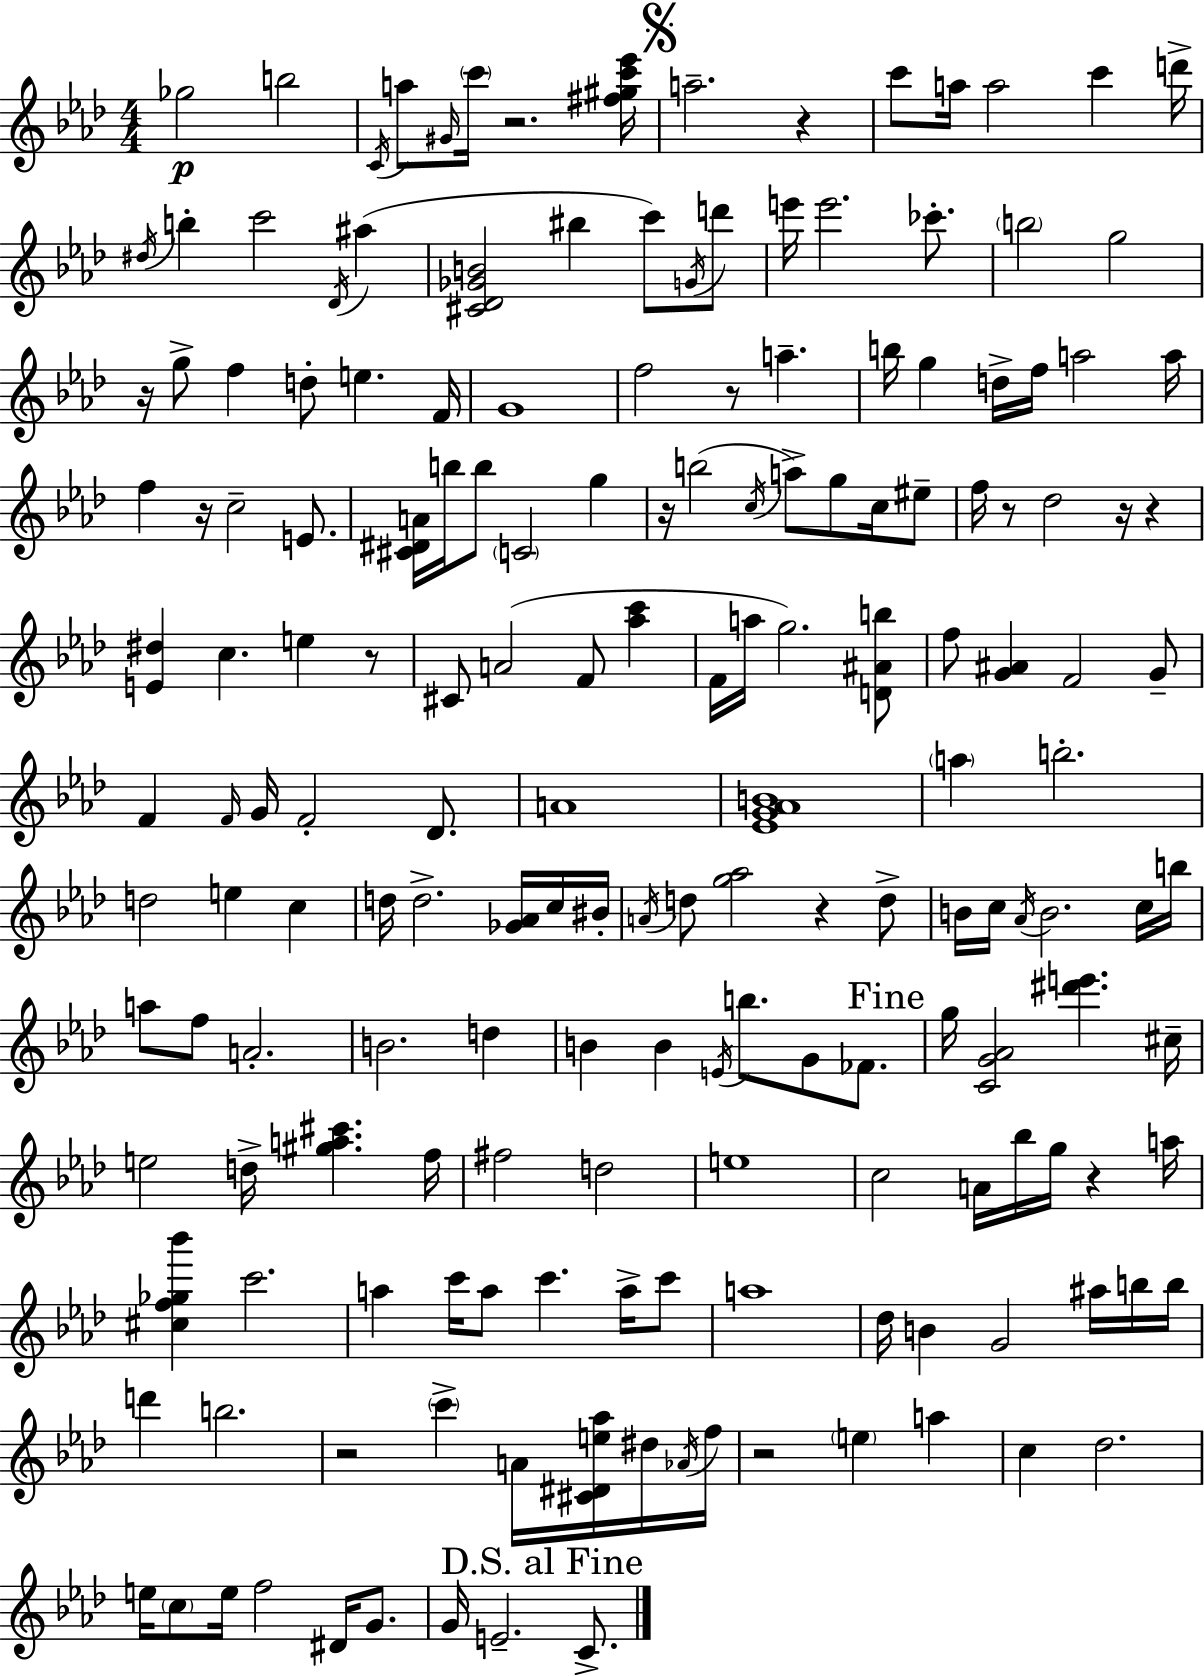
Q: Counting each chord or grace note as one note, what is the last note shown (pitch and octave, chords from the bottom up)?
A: C4